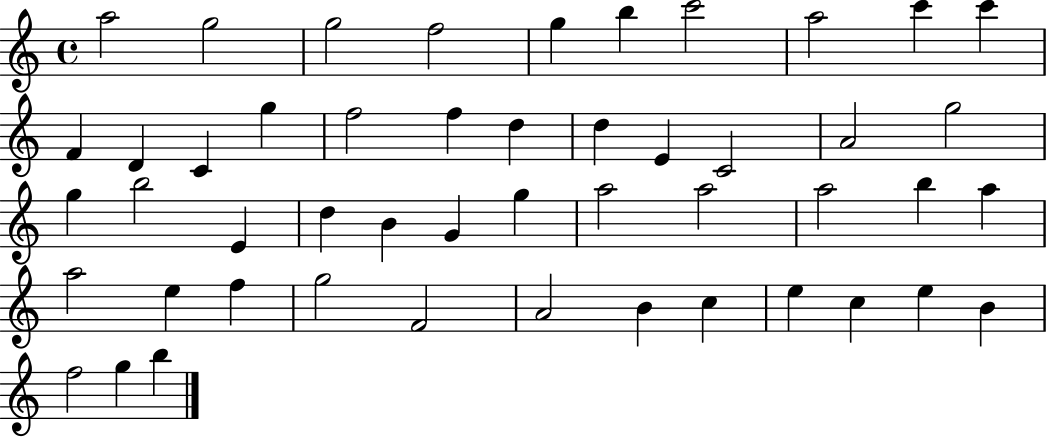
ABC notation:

X:1
T:
M:C
L:1/8
K:C
a4 g4 | g4 f4 | g2 b2 c'4 | a4 c'2 c'2 |
F2 D2 C2 g2 | f4 f2 d2 | d2 E2 C4 | A4 g4 |
g2 b4 E2 | d2 B2 G2 g2 | a4 a4 | a4 b2 a2 |
a4 e2 f2 | g4 F4 | A4 B2 c2 | e2 c2 e2 B2 |
f4 g2 b2 |]